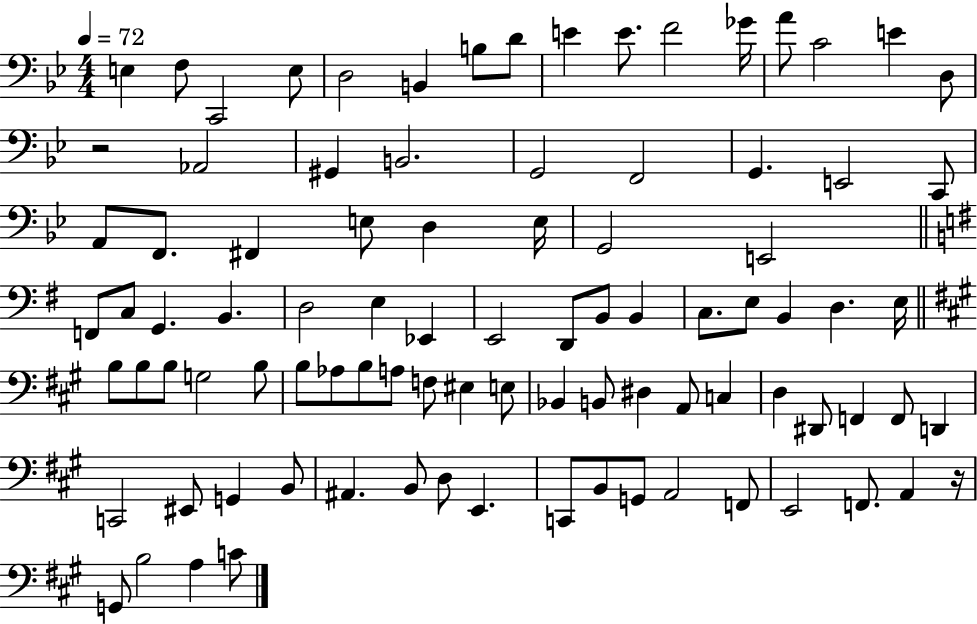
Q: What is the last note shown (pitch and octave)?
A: C4